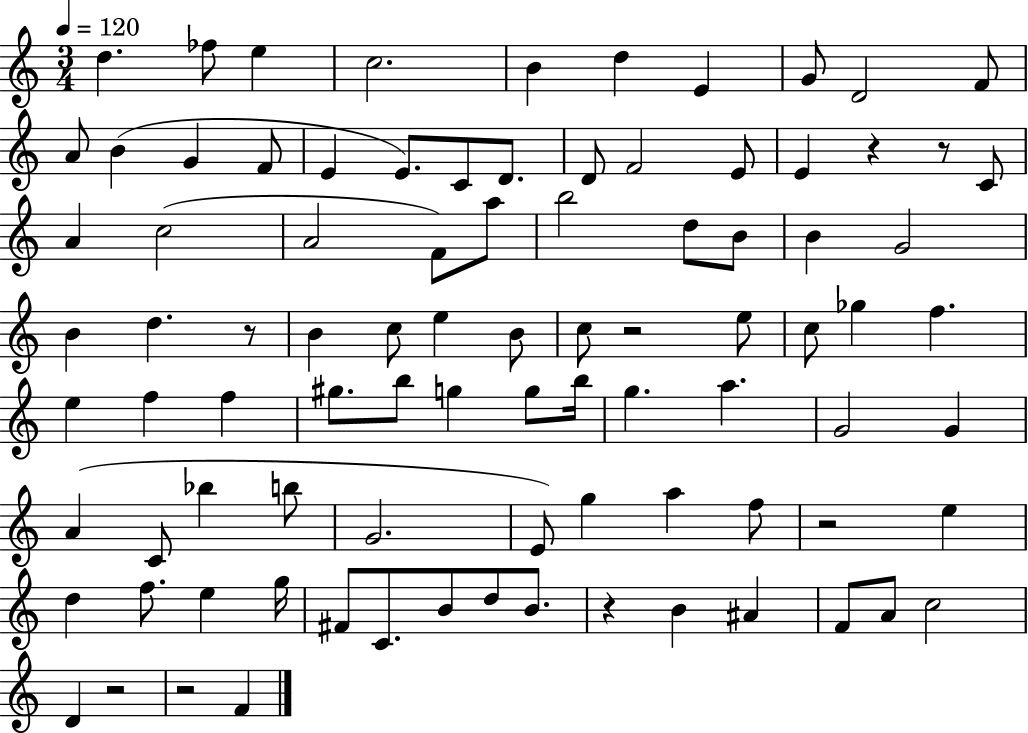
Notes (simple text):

D5/q. Fb5/e E5/q C5/h. B4/q D5/q E4/q G4/e D4/h F4/e A4/e B4/q G4/q F4/e E4/q E4/e. C4/e D4/e. D4/e F4/h E4/e E4/q R/q R/e C4/e A4/q C5/h A4/h F4/e A5/e B5/h D5/e B4/e B4/q G4/h B4/q D5/q. R/e B4/q C5/e E5/q B4/e C5/e R/h E5/e C5/e Gb5/q F5/q. E5/q F5/q F5/q G#5/e. B5/e G5/q G5/e B5/s G5/q. A5/q. G4/h G4/q A4/q C4/e Bb5/q B5/e G4/h. E4/e G5/q A5/q F5/e R/h E5/q D5/q F5/e. E5/q G5/s F#4/e C4/e. B4/e D5/e B4/e. R/q B4/q A#4/q F4/e A4/e C5/h D4/q R/h R/h F4/q